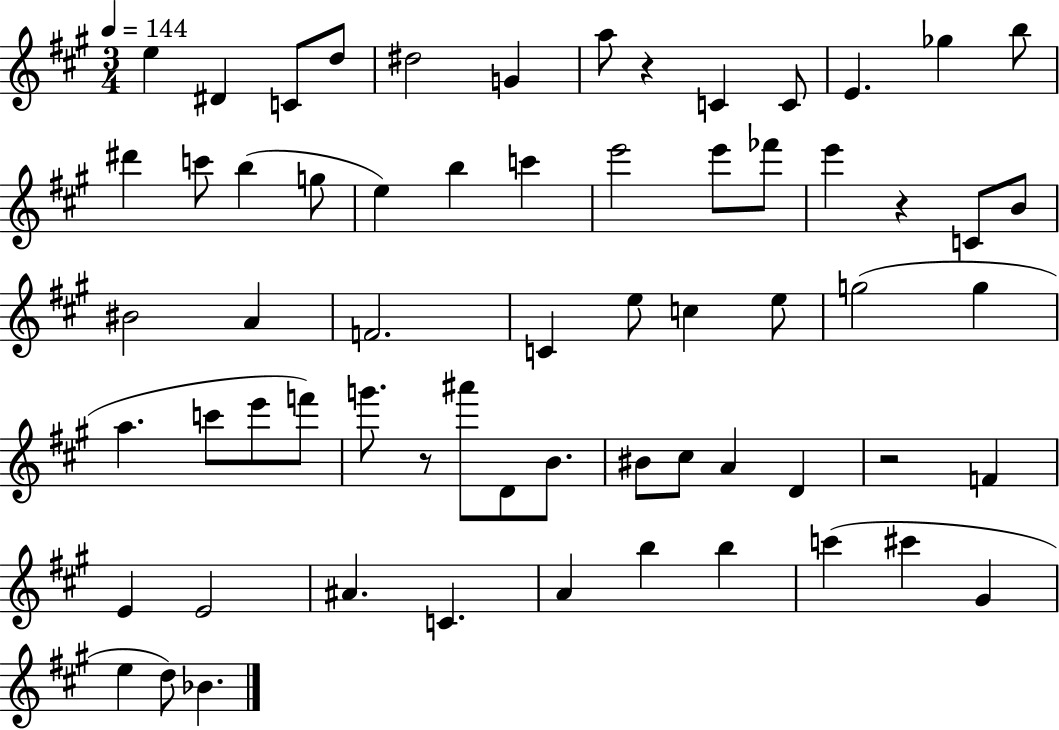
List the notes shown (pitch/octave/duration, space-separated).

E5/q D#4/q C4/e D5/e D#5/h G4/q A5/e R/q C4/q C4/e E4/q. Gb5/q B5/e D#6/q C6/e B5/q G5/e E5/q B5/q C6/q E6/h E6/e Fb6/e E6/q R/q C4/e B4/e B#4/h A4/q F4/h. C4/q E5/e C5/q E5/e G5/h G5/q A5/q. C6/e E6/e F6/e G6/e. R/e A#6/e D4/e B4/e. B#4/e C#5/e A4/q D4/q R/h F4/q E4/q E4/h A#4/q. C4/q. A4/q B5/q B5/q C6/q C#6/q G#4/q E5/q D5/e Bb4/q.